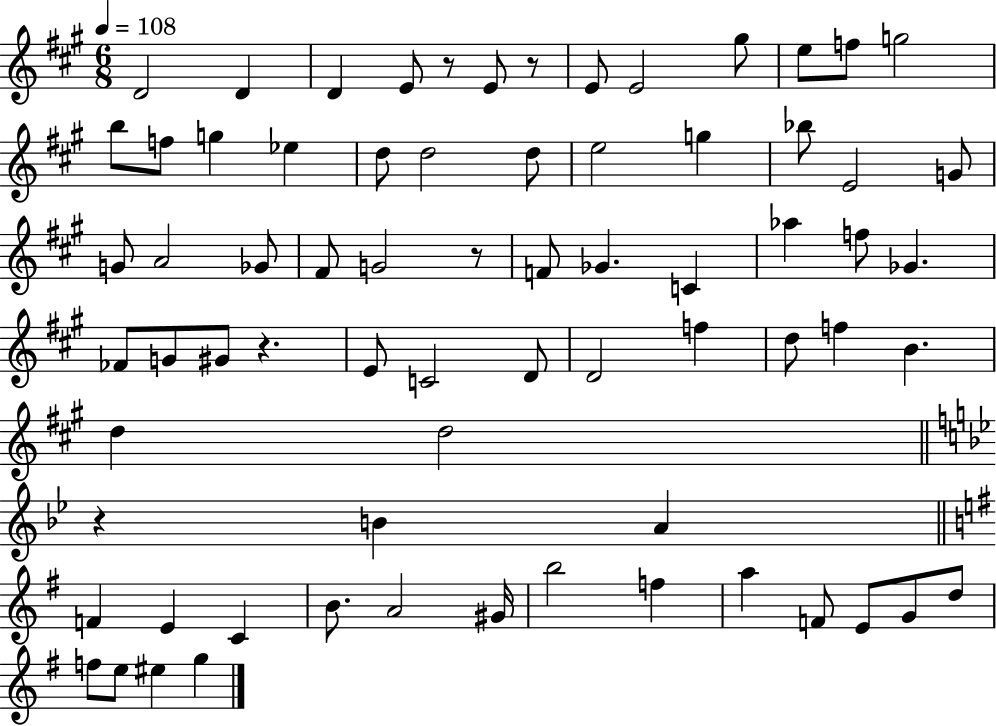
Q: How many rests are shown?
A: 5